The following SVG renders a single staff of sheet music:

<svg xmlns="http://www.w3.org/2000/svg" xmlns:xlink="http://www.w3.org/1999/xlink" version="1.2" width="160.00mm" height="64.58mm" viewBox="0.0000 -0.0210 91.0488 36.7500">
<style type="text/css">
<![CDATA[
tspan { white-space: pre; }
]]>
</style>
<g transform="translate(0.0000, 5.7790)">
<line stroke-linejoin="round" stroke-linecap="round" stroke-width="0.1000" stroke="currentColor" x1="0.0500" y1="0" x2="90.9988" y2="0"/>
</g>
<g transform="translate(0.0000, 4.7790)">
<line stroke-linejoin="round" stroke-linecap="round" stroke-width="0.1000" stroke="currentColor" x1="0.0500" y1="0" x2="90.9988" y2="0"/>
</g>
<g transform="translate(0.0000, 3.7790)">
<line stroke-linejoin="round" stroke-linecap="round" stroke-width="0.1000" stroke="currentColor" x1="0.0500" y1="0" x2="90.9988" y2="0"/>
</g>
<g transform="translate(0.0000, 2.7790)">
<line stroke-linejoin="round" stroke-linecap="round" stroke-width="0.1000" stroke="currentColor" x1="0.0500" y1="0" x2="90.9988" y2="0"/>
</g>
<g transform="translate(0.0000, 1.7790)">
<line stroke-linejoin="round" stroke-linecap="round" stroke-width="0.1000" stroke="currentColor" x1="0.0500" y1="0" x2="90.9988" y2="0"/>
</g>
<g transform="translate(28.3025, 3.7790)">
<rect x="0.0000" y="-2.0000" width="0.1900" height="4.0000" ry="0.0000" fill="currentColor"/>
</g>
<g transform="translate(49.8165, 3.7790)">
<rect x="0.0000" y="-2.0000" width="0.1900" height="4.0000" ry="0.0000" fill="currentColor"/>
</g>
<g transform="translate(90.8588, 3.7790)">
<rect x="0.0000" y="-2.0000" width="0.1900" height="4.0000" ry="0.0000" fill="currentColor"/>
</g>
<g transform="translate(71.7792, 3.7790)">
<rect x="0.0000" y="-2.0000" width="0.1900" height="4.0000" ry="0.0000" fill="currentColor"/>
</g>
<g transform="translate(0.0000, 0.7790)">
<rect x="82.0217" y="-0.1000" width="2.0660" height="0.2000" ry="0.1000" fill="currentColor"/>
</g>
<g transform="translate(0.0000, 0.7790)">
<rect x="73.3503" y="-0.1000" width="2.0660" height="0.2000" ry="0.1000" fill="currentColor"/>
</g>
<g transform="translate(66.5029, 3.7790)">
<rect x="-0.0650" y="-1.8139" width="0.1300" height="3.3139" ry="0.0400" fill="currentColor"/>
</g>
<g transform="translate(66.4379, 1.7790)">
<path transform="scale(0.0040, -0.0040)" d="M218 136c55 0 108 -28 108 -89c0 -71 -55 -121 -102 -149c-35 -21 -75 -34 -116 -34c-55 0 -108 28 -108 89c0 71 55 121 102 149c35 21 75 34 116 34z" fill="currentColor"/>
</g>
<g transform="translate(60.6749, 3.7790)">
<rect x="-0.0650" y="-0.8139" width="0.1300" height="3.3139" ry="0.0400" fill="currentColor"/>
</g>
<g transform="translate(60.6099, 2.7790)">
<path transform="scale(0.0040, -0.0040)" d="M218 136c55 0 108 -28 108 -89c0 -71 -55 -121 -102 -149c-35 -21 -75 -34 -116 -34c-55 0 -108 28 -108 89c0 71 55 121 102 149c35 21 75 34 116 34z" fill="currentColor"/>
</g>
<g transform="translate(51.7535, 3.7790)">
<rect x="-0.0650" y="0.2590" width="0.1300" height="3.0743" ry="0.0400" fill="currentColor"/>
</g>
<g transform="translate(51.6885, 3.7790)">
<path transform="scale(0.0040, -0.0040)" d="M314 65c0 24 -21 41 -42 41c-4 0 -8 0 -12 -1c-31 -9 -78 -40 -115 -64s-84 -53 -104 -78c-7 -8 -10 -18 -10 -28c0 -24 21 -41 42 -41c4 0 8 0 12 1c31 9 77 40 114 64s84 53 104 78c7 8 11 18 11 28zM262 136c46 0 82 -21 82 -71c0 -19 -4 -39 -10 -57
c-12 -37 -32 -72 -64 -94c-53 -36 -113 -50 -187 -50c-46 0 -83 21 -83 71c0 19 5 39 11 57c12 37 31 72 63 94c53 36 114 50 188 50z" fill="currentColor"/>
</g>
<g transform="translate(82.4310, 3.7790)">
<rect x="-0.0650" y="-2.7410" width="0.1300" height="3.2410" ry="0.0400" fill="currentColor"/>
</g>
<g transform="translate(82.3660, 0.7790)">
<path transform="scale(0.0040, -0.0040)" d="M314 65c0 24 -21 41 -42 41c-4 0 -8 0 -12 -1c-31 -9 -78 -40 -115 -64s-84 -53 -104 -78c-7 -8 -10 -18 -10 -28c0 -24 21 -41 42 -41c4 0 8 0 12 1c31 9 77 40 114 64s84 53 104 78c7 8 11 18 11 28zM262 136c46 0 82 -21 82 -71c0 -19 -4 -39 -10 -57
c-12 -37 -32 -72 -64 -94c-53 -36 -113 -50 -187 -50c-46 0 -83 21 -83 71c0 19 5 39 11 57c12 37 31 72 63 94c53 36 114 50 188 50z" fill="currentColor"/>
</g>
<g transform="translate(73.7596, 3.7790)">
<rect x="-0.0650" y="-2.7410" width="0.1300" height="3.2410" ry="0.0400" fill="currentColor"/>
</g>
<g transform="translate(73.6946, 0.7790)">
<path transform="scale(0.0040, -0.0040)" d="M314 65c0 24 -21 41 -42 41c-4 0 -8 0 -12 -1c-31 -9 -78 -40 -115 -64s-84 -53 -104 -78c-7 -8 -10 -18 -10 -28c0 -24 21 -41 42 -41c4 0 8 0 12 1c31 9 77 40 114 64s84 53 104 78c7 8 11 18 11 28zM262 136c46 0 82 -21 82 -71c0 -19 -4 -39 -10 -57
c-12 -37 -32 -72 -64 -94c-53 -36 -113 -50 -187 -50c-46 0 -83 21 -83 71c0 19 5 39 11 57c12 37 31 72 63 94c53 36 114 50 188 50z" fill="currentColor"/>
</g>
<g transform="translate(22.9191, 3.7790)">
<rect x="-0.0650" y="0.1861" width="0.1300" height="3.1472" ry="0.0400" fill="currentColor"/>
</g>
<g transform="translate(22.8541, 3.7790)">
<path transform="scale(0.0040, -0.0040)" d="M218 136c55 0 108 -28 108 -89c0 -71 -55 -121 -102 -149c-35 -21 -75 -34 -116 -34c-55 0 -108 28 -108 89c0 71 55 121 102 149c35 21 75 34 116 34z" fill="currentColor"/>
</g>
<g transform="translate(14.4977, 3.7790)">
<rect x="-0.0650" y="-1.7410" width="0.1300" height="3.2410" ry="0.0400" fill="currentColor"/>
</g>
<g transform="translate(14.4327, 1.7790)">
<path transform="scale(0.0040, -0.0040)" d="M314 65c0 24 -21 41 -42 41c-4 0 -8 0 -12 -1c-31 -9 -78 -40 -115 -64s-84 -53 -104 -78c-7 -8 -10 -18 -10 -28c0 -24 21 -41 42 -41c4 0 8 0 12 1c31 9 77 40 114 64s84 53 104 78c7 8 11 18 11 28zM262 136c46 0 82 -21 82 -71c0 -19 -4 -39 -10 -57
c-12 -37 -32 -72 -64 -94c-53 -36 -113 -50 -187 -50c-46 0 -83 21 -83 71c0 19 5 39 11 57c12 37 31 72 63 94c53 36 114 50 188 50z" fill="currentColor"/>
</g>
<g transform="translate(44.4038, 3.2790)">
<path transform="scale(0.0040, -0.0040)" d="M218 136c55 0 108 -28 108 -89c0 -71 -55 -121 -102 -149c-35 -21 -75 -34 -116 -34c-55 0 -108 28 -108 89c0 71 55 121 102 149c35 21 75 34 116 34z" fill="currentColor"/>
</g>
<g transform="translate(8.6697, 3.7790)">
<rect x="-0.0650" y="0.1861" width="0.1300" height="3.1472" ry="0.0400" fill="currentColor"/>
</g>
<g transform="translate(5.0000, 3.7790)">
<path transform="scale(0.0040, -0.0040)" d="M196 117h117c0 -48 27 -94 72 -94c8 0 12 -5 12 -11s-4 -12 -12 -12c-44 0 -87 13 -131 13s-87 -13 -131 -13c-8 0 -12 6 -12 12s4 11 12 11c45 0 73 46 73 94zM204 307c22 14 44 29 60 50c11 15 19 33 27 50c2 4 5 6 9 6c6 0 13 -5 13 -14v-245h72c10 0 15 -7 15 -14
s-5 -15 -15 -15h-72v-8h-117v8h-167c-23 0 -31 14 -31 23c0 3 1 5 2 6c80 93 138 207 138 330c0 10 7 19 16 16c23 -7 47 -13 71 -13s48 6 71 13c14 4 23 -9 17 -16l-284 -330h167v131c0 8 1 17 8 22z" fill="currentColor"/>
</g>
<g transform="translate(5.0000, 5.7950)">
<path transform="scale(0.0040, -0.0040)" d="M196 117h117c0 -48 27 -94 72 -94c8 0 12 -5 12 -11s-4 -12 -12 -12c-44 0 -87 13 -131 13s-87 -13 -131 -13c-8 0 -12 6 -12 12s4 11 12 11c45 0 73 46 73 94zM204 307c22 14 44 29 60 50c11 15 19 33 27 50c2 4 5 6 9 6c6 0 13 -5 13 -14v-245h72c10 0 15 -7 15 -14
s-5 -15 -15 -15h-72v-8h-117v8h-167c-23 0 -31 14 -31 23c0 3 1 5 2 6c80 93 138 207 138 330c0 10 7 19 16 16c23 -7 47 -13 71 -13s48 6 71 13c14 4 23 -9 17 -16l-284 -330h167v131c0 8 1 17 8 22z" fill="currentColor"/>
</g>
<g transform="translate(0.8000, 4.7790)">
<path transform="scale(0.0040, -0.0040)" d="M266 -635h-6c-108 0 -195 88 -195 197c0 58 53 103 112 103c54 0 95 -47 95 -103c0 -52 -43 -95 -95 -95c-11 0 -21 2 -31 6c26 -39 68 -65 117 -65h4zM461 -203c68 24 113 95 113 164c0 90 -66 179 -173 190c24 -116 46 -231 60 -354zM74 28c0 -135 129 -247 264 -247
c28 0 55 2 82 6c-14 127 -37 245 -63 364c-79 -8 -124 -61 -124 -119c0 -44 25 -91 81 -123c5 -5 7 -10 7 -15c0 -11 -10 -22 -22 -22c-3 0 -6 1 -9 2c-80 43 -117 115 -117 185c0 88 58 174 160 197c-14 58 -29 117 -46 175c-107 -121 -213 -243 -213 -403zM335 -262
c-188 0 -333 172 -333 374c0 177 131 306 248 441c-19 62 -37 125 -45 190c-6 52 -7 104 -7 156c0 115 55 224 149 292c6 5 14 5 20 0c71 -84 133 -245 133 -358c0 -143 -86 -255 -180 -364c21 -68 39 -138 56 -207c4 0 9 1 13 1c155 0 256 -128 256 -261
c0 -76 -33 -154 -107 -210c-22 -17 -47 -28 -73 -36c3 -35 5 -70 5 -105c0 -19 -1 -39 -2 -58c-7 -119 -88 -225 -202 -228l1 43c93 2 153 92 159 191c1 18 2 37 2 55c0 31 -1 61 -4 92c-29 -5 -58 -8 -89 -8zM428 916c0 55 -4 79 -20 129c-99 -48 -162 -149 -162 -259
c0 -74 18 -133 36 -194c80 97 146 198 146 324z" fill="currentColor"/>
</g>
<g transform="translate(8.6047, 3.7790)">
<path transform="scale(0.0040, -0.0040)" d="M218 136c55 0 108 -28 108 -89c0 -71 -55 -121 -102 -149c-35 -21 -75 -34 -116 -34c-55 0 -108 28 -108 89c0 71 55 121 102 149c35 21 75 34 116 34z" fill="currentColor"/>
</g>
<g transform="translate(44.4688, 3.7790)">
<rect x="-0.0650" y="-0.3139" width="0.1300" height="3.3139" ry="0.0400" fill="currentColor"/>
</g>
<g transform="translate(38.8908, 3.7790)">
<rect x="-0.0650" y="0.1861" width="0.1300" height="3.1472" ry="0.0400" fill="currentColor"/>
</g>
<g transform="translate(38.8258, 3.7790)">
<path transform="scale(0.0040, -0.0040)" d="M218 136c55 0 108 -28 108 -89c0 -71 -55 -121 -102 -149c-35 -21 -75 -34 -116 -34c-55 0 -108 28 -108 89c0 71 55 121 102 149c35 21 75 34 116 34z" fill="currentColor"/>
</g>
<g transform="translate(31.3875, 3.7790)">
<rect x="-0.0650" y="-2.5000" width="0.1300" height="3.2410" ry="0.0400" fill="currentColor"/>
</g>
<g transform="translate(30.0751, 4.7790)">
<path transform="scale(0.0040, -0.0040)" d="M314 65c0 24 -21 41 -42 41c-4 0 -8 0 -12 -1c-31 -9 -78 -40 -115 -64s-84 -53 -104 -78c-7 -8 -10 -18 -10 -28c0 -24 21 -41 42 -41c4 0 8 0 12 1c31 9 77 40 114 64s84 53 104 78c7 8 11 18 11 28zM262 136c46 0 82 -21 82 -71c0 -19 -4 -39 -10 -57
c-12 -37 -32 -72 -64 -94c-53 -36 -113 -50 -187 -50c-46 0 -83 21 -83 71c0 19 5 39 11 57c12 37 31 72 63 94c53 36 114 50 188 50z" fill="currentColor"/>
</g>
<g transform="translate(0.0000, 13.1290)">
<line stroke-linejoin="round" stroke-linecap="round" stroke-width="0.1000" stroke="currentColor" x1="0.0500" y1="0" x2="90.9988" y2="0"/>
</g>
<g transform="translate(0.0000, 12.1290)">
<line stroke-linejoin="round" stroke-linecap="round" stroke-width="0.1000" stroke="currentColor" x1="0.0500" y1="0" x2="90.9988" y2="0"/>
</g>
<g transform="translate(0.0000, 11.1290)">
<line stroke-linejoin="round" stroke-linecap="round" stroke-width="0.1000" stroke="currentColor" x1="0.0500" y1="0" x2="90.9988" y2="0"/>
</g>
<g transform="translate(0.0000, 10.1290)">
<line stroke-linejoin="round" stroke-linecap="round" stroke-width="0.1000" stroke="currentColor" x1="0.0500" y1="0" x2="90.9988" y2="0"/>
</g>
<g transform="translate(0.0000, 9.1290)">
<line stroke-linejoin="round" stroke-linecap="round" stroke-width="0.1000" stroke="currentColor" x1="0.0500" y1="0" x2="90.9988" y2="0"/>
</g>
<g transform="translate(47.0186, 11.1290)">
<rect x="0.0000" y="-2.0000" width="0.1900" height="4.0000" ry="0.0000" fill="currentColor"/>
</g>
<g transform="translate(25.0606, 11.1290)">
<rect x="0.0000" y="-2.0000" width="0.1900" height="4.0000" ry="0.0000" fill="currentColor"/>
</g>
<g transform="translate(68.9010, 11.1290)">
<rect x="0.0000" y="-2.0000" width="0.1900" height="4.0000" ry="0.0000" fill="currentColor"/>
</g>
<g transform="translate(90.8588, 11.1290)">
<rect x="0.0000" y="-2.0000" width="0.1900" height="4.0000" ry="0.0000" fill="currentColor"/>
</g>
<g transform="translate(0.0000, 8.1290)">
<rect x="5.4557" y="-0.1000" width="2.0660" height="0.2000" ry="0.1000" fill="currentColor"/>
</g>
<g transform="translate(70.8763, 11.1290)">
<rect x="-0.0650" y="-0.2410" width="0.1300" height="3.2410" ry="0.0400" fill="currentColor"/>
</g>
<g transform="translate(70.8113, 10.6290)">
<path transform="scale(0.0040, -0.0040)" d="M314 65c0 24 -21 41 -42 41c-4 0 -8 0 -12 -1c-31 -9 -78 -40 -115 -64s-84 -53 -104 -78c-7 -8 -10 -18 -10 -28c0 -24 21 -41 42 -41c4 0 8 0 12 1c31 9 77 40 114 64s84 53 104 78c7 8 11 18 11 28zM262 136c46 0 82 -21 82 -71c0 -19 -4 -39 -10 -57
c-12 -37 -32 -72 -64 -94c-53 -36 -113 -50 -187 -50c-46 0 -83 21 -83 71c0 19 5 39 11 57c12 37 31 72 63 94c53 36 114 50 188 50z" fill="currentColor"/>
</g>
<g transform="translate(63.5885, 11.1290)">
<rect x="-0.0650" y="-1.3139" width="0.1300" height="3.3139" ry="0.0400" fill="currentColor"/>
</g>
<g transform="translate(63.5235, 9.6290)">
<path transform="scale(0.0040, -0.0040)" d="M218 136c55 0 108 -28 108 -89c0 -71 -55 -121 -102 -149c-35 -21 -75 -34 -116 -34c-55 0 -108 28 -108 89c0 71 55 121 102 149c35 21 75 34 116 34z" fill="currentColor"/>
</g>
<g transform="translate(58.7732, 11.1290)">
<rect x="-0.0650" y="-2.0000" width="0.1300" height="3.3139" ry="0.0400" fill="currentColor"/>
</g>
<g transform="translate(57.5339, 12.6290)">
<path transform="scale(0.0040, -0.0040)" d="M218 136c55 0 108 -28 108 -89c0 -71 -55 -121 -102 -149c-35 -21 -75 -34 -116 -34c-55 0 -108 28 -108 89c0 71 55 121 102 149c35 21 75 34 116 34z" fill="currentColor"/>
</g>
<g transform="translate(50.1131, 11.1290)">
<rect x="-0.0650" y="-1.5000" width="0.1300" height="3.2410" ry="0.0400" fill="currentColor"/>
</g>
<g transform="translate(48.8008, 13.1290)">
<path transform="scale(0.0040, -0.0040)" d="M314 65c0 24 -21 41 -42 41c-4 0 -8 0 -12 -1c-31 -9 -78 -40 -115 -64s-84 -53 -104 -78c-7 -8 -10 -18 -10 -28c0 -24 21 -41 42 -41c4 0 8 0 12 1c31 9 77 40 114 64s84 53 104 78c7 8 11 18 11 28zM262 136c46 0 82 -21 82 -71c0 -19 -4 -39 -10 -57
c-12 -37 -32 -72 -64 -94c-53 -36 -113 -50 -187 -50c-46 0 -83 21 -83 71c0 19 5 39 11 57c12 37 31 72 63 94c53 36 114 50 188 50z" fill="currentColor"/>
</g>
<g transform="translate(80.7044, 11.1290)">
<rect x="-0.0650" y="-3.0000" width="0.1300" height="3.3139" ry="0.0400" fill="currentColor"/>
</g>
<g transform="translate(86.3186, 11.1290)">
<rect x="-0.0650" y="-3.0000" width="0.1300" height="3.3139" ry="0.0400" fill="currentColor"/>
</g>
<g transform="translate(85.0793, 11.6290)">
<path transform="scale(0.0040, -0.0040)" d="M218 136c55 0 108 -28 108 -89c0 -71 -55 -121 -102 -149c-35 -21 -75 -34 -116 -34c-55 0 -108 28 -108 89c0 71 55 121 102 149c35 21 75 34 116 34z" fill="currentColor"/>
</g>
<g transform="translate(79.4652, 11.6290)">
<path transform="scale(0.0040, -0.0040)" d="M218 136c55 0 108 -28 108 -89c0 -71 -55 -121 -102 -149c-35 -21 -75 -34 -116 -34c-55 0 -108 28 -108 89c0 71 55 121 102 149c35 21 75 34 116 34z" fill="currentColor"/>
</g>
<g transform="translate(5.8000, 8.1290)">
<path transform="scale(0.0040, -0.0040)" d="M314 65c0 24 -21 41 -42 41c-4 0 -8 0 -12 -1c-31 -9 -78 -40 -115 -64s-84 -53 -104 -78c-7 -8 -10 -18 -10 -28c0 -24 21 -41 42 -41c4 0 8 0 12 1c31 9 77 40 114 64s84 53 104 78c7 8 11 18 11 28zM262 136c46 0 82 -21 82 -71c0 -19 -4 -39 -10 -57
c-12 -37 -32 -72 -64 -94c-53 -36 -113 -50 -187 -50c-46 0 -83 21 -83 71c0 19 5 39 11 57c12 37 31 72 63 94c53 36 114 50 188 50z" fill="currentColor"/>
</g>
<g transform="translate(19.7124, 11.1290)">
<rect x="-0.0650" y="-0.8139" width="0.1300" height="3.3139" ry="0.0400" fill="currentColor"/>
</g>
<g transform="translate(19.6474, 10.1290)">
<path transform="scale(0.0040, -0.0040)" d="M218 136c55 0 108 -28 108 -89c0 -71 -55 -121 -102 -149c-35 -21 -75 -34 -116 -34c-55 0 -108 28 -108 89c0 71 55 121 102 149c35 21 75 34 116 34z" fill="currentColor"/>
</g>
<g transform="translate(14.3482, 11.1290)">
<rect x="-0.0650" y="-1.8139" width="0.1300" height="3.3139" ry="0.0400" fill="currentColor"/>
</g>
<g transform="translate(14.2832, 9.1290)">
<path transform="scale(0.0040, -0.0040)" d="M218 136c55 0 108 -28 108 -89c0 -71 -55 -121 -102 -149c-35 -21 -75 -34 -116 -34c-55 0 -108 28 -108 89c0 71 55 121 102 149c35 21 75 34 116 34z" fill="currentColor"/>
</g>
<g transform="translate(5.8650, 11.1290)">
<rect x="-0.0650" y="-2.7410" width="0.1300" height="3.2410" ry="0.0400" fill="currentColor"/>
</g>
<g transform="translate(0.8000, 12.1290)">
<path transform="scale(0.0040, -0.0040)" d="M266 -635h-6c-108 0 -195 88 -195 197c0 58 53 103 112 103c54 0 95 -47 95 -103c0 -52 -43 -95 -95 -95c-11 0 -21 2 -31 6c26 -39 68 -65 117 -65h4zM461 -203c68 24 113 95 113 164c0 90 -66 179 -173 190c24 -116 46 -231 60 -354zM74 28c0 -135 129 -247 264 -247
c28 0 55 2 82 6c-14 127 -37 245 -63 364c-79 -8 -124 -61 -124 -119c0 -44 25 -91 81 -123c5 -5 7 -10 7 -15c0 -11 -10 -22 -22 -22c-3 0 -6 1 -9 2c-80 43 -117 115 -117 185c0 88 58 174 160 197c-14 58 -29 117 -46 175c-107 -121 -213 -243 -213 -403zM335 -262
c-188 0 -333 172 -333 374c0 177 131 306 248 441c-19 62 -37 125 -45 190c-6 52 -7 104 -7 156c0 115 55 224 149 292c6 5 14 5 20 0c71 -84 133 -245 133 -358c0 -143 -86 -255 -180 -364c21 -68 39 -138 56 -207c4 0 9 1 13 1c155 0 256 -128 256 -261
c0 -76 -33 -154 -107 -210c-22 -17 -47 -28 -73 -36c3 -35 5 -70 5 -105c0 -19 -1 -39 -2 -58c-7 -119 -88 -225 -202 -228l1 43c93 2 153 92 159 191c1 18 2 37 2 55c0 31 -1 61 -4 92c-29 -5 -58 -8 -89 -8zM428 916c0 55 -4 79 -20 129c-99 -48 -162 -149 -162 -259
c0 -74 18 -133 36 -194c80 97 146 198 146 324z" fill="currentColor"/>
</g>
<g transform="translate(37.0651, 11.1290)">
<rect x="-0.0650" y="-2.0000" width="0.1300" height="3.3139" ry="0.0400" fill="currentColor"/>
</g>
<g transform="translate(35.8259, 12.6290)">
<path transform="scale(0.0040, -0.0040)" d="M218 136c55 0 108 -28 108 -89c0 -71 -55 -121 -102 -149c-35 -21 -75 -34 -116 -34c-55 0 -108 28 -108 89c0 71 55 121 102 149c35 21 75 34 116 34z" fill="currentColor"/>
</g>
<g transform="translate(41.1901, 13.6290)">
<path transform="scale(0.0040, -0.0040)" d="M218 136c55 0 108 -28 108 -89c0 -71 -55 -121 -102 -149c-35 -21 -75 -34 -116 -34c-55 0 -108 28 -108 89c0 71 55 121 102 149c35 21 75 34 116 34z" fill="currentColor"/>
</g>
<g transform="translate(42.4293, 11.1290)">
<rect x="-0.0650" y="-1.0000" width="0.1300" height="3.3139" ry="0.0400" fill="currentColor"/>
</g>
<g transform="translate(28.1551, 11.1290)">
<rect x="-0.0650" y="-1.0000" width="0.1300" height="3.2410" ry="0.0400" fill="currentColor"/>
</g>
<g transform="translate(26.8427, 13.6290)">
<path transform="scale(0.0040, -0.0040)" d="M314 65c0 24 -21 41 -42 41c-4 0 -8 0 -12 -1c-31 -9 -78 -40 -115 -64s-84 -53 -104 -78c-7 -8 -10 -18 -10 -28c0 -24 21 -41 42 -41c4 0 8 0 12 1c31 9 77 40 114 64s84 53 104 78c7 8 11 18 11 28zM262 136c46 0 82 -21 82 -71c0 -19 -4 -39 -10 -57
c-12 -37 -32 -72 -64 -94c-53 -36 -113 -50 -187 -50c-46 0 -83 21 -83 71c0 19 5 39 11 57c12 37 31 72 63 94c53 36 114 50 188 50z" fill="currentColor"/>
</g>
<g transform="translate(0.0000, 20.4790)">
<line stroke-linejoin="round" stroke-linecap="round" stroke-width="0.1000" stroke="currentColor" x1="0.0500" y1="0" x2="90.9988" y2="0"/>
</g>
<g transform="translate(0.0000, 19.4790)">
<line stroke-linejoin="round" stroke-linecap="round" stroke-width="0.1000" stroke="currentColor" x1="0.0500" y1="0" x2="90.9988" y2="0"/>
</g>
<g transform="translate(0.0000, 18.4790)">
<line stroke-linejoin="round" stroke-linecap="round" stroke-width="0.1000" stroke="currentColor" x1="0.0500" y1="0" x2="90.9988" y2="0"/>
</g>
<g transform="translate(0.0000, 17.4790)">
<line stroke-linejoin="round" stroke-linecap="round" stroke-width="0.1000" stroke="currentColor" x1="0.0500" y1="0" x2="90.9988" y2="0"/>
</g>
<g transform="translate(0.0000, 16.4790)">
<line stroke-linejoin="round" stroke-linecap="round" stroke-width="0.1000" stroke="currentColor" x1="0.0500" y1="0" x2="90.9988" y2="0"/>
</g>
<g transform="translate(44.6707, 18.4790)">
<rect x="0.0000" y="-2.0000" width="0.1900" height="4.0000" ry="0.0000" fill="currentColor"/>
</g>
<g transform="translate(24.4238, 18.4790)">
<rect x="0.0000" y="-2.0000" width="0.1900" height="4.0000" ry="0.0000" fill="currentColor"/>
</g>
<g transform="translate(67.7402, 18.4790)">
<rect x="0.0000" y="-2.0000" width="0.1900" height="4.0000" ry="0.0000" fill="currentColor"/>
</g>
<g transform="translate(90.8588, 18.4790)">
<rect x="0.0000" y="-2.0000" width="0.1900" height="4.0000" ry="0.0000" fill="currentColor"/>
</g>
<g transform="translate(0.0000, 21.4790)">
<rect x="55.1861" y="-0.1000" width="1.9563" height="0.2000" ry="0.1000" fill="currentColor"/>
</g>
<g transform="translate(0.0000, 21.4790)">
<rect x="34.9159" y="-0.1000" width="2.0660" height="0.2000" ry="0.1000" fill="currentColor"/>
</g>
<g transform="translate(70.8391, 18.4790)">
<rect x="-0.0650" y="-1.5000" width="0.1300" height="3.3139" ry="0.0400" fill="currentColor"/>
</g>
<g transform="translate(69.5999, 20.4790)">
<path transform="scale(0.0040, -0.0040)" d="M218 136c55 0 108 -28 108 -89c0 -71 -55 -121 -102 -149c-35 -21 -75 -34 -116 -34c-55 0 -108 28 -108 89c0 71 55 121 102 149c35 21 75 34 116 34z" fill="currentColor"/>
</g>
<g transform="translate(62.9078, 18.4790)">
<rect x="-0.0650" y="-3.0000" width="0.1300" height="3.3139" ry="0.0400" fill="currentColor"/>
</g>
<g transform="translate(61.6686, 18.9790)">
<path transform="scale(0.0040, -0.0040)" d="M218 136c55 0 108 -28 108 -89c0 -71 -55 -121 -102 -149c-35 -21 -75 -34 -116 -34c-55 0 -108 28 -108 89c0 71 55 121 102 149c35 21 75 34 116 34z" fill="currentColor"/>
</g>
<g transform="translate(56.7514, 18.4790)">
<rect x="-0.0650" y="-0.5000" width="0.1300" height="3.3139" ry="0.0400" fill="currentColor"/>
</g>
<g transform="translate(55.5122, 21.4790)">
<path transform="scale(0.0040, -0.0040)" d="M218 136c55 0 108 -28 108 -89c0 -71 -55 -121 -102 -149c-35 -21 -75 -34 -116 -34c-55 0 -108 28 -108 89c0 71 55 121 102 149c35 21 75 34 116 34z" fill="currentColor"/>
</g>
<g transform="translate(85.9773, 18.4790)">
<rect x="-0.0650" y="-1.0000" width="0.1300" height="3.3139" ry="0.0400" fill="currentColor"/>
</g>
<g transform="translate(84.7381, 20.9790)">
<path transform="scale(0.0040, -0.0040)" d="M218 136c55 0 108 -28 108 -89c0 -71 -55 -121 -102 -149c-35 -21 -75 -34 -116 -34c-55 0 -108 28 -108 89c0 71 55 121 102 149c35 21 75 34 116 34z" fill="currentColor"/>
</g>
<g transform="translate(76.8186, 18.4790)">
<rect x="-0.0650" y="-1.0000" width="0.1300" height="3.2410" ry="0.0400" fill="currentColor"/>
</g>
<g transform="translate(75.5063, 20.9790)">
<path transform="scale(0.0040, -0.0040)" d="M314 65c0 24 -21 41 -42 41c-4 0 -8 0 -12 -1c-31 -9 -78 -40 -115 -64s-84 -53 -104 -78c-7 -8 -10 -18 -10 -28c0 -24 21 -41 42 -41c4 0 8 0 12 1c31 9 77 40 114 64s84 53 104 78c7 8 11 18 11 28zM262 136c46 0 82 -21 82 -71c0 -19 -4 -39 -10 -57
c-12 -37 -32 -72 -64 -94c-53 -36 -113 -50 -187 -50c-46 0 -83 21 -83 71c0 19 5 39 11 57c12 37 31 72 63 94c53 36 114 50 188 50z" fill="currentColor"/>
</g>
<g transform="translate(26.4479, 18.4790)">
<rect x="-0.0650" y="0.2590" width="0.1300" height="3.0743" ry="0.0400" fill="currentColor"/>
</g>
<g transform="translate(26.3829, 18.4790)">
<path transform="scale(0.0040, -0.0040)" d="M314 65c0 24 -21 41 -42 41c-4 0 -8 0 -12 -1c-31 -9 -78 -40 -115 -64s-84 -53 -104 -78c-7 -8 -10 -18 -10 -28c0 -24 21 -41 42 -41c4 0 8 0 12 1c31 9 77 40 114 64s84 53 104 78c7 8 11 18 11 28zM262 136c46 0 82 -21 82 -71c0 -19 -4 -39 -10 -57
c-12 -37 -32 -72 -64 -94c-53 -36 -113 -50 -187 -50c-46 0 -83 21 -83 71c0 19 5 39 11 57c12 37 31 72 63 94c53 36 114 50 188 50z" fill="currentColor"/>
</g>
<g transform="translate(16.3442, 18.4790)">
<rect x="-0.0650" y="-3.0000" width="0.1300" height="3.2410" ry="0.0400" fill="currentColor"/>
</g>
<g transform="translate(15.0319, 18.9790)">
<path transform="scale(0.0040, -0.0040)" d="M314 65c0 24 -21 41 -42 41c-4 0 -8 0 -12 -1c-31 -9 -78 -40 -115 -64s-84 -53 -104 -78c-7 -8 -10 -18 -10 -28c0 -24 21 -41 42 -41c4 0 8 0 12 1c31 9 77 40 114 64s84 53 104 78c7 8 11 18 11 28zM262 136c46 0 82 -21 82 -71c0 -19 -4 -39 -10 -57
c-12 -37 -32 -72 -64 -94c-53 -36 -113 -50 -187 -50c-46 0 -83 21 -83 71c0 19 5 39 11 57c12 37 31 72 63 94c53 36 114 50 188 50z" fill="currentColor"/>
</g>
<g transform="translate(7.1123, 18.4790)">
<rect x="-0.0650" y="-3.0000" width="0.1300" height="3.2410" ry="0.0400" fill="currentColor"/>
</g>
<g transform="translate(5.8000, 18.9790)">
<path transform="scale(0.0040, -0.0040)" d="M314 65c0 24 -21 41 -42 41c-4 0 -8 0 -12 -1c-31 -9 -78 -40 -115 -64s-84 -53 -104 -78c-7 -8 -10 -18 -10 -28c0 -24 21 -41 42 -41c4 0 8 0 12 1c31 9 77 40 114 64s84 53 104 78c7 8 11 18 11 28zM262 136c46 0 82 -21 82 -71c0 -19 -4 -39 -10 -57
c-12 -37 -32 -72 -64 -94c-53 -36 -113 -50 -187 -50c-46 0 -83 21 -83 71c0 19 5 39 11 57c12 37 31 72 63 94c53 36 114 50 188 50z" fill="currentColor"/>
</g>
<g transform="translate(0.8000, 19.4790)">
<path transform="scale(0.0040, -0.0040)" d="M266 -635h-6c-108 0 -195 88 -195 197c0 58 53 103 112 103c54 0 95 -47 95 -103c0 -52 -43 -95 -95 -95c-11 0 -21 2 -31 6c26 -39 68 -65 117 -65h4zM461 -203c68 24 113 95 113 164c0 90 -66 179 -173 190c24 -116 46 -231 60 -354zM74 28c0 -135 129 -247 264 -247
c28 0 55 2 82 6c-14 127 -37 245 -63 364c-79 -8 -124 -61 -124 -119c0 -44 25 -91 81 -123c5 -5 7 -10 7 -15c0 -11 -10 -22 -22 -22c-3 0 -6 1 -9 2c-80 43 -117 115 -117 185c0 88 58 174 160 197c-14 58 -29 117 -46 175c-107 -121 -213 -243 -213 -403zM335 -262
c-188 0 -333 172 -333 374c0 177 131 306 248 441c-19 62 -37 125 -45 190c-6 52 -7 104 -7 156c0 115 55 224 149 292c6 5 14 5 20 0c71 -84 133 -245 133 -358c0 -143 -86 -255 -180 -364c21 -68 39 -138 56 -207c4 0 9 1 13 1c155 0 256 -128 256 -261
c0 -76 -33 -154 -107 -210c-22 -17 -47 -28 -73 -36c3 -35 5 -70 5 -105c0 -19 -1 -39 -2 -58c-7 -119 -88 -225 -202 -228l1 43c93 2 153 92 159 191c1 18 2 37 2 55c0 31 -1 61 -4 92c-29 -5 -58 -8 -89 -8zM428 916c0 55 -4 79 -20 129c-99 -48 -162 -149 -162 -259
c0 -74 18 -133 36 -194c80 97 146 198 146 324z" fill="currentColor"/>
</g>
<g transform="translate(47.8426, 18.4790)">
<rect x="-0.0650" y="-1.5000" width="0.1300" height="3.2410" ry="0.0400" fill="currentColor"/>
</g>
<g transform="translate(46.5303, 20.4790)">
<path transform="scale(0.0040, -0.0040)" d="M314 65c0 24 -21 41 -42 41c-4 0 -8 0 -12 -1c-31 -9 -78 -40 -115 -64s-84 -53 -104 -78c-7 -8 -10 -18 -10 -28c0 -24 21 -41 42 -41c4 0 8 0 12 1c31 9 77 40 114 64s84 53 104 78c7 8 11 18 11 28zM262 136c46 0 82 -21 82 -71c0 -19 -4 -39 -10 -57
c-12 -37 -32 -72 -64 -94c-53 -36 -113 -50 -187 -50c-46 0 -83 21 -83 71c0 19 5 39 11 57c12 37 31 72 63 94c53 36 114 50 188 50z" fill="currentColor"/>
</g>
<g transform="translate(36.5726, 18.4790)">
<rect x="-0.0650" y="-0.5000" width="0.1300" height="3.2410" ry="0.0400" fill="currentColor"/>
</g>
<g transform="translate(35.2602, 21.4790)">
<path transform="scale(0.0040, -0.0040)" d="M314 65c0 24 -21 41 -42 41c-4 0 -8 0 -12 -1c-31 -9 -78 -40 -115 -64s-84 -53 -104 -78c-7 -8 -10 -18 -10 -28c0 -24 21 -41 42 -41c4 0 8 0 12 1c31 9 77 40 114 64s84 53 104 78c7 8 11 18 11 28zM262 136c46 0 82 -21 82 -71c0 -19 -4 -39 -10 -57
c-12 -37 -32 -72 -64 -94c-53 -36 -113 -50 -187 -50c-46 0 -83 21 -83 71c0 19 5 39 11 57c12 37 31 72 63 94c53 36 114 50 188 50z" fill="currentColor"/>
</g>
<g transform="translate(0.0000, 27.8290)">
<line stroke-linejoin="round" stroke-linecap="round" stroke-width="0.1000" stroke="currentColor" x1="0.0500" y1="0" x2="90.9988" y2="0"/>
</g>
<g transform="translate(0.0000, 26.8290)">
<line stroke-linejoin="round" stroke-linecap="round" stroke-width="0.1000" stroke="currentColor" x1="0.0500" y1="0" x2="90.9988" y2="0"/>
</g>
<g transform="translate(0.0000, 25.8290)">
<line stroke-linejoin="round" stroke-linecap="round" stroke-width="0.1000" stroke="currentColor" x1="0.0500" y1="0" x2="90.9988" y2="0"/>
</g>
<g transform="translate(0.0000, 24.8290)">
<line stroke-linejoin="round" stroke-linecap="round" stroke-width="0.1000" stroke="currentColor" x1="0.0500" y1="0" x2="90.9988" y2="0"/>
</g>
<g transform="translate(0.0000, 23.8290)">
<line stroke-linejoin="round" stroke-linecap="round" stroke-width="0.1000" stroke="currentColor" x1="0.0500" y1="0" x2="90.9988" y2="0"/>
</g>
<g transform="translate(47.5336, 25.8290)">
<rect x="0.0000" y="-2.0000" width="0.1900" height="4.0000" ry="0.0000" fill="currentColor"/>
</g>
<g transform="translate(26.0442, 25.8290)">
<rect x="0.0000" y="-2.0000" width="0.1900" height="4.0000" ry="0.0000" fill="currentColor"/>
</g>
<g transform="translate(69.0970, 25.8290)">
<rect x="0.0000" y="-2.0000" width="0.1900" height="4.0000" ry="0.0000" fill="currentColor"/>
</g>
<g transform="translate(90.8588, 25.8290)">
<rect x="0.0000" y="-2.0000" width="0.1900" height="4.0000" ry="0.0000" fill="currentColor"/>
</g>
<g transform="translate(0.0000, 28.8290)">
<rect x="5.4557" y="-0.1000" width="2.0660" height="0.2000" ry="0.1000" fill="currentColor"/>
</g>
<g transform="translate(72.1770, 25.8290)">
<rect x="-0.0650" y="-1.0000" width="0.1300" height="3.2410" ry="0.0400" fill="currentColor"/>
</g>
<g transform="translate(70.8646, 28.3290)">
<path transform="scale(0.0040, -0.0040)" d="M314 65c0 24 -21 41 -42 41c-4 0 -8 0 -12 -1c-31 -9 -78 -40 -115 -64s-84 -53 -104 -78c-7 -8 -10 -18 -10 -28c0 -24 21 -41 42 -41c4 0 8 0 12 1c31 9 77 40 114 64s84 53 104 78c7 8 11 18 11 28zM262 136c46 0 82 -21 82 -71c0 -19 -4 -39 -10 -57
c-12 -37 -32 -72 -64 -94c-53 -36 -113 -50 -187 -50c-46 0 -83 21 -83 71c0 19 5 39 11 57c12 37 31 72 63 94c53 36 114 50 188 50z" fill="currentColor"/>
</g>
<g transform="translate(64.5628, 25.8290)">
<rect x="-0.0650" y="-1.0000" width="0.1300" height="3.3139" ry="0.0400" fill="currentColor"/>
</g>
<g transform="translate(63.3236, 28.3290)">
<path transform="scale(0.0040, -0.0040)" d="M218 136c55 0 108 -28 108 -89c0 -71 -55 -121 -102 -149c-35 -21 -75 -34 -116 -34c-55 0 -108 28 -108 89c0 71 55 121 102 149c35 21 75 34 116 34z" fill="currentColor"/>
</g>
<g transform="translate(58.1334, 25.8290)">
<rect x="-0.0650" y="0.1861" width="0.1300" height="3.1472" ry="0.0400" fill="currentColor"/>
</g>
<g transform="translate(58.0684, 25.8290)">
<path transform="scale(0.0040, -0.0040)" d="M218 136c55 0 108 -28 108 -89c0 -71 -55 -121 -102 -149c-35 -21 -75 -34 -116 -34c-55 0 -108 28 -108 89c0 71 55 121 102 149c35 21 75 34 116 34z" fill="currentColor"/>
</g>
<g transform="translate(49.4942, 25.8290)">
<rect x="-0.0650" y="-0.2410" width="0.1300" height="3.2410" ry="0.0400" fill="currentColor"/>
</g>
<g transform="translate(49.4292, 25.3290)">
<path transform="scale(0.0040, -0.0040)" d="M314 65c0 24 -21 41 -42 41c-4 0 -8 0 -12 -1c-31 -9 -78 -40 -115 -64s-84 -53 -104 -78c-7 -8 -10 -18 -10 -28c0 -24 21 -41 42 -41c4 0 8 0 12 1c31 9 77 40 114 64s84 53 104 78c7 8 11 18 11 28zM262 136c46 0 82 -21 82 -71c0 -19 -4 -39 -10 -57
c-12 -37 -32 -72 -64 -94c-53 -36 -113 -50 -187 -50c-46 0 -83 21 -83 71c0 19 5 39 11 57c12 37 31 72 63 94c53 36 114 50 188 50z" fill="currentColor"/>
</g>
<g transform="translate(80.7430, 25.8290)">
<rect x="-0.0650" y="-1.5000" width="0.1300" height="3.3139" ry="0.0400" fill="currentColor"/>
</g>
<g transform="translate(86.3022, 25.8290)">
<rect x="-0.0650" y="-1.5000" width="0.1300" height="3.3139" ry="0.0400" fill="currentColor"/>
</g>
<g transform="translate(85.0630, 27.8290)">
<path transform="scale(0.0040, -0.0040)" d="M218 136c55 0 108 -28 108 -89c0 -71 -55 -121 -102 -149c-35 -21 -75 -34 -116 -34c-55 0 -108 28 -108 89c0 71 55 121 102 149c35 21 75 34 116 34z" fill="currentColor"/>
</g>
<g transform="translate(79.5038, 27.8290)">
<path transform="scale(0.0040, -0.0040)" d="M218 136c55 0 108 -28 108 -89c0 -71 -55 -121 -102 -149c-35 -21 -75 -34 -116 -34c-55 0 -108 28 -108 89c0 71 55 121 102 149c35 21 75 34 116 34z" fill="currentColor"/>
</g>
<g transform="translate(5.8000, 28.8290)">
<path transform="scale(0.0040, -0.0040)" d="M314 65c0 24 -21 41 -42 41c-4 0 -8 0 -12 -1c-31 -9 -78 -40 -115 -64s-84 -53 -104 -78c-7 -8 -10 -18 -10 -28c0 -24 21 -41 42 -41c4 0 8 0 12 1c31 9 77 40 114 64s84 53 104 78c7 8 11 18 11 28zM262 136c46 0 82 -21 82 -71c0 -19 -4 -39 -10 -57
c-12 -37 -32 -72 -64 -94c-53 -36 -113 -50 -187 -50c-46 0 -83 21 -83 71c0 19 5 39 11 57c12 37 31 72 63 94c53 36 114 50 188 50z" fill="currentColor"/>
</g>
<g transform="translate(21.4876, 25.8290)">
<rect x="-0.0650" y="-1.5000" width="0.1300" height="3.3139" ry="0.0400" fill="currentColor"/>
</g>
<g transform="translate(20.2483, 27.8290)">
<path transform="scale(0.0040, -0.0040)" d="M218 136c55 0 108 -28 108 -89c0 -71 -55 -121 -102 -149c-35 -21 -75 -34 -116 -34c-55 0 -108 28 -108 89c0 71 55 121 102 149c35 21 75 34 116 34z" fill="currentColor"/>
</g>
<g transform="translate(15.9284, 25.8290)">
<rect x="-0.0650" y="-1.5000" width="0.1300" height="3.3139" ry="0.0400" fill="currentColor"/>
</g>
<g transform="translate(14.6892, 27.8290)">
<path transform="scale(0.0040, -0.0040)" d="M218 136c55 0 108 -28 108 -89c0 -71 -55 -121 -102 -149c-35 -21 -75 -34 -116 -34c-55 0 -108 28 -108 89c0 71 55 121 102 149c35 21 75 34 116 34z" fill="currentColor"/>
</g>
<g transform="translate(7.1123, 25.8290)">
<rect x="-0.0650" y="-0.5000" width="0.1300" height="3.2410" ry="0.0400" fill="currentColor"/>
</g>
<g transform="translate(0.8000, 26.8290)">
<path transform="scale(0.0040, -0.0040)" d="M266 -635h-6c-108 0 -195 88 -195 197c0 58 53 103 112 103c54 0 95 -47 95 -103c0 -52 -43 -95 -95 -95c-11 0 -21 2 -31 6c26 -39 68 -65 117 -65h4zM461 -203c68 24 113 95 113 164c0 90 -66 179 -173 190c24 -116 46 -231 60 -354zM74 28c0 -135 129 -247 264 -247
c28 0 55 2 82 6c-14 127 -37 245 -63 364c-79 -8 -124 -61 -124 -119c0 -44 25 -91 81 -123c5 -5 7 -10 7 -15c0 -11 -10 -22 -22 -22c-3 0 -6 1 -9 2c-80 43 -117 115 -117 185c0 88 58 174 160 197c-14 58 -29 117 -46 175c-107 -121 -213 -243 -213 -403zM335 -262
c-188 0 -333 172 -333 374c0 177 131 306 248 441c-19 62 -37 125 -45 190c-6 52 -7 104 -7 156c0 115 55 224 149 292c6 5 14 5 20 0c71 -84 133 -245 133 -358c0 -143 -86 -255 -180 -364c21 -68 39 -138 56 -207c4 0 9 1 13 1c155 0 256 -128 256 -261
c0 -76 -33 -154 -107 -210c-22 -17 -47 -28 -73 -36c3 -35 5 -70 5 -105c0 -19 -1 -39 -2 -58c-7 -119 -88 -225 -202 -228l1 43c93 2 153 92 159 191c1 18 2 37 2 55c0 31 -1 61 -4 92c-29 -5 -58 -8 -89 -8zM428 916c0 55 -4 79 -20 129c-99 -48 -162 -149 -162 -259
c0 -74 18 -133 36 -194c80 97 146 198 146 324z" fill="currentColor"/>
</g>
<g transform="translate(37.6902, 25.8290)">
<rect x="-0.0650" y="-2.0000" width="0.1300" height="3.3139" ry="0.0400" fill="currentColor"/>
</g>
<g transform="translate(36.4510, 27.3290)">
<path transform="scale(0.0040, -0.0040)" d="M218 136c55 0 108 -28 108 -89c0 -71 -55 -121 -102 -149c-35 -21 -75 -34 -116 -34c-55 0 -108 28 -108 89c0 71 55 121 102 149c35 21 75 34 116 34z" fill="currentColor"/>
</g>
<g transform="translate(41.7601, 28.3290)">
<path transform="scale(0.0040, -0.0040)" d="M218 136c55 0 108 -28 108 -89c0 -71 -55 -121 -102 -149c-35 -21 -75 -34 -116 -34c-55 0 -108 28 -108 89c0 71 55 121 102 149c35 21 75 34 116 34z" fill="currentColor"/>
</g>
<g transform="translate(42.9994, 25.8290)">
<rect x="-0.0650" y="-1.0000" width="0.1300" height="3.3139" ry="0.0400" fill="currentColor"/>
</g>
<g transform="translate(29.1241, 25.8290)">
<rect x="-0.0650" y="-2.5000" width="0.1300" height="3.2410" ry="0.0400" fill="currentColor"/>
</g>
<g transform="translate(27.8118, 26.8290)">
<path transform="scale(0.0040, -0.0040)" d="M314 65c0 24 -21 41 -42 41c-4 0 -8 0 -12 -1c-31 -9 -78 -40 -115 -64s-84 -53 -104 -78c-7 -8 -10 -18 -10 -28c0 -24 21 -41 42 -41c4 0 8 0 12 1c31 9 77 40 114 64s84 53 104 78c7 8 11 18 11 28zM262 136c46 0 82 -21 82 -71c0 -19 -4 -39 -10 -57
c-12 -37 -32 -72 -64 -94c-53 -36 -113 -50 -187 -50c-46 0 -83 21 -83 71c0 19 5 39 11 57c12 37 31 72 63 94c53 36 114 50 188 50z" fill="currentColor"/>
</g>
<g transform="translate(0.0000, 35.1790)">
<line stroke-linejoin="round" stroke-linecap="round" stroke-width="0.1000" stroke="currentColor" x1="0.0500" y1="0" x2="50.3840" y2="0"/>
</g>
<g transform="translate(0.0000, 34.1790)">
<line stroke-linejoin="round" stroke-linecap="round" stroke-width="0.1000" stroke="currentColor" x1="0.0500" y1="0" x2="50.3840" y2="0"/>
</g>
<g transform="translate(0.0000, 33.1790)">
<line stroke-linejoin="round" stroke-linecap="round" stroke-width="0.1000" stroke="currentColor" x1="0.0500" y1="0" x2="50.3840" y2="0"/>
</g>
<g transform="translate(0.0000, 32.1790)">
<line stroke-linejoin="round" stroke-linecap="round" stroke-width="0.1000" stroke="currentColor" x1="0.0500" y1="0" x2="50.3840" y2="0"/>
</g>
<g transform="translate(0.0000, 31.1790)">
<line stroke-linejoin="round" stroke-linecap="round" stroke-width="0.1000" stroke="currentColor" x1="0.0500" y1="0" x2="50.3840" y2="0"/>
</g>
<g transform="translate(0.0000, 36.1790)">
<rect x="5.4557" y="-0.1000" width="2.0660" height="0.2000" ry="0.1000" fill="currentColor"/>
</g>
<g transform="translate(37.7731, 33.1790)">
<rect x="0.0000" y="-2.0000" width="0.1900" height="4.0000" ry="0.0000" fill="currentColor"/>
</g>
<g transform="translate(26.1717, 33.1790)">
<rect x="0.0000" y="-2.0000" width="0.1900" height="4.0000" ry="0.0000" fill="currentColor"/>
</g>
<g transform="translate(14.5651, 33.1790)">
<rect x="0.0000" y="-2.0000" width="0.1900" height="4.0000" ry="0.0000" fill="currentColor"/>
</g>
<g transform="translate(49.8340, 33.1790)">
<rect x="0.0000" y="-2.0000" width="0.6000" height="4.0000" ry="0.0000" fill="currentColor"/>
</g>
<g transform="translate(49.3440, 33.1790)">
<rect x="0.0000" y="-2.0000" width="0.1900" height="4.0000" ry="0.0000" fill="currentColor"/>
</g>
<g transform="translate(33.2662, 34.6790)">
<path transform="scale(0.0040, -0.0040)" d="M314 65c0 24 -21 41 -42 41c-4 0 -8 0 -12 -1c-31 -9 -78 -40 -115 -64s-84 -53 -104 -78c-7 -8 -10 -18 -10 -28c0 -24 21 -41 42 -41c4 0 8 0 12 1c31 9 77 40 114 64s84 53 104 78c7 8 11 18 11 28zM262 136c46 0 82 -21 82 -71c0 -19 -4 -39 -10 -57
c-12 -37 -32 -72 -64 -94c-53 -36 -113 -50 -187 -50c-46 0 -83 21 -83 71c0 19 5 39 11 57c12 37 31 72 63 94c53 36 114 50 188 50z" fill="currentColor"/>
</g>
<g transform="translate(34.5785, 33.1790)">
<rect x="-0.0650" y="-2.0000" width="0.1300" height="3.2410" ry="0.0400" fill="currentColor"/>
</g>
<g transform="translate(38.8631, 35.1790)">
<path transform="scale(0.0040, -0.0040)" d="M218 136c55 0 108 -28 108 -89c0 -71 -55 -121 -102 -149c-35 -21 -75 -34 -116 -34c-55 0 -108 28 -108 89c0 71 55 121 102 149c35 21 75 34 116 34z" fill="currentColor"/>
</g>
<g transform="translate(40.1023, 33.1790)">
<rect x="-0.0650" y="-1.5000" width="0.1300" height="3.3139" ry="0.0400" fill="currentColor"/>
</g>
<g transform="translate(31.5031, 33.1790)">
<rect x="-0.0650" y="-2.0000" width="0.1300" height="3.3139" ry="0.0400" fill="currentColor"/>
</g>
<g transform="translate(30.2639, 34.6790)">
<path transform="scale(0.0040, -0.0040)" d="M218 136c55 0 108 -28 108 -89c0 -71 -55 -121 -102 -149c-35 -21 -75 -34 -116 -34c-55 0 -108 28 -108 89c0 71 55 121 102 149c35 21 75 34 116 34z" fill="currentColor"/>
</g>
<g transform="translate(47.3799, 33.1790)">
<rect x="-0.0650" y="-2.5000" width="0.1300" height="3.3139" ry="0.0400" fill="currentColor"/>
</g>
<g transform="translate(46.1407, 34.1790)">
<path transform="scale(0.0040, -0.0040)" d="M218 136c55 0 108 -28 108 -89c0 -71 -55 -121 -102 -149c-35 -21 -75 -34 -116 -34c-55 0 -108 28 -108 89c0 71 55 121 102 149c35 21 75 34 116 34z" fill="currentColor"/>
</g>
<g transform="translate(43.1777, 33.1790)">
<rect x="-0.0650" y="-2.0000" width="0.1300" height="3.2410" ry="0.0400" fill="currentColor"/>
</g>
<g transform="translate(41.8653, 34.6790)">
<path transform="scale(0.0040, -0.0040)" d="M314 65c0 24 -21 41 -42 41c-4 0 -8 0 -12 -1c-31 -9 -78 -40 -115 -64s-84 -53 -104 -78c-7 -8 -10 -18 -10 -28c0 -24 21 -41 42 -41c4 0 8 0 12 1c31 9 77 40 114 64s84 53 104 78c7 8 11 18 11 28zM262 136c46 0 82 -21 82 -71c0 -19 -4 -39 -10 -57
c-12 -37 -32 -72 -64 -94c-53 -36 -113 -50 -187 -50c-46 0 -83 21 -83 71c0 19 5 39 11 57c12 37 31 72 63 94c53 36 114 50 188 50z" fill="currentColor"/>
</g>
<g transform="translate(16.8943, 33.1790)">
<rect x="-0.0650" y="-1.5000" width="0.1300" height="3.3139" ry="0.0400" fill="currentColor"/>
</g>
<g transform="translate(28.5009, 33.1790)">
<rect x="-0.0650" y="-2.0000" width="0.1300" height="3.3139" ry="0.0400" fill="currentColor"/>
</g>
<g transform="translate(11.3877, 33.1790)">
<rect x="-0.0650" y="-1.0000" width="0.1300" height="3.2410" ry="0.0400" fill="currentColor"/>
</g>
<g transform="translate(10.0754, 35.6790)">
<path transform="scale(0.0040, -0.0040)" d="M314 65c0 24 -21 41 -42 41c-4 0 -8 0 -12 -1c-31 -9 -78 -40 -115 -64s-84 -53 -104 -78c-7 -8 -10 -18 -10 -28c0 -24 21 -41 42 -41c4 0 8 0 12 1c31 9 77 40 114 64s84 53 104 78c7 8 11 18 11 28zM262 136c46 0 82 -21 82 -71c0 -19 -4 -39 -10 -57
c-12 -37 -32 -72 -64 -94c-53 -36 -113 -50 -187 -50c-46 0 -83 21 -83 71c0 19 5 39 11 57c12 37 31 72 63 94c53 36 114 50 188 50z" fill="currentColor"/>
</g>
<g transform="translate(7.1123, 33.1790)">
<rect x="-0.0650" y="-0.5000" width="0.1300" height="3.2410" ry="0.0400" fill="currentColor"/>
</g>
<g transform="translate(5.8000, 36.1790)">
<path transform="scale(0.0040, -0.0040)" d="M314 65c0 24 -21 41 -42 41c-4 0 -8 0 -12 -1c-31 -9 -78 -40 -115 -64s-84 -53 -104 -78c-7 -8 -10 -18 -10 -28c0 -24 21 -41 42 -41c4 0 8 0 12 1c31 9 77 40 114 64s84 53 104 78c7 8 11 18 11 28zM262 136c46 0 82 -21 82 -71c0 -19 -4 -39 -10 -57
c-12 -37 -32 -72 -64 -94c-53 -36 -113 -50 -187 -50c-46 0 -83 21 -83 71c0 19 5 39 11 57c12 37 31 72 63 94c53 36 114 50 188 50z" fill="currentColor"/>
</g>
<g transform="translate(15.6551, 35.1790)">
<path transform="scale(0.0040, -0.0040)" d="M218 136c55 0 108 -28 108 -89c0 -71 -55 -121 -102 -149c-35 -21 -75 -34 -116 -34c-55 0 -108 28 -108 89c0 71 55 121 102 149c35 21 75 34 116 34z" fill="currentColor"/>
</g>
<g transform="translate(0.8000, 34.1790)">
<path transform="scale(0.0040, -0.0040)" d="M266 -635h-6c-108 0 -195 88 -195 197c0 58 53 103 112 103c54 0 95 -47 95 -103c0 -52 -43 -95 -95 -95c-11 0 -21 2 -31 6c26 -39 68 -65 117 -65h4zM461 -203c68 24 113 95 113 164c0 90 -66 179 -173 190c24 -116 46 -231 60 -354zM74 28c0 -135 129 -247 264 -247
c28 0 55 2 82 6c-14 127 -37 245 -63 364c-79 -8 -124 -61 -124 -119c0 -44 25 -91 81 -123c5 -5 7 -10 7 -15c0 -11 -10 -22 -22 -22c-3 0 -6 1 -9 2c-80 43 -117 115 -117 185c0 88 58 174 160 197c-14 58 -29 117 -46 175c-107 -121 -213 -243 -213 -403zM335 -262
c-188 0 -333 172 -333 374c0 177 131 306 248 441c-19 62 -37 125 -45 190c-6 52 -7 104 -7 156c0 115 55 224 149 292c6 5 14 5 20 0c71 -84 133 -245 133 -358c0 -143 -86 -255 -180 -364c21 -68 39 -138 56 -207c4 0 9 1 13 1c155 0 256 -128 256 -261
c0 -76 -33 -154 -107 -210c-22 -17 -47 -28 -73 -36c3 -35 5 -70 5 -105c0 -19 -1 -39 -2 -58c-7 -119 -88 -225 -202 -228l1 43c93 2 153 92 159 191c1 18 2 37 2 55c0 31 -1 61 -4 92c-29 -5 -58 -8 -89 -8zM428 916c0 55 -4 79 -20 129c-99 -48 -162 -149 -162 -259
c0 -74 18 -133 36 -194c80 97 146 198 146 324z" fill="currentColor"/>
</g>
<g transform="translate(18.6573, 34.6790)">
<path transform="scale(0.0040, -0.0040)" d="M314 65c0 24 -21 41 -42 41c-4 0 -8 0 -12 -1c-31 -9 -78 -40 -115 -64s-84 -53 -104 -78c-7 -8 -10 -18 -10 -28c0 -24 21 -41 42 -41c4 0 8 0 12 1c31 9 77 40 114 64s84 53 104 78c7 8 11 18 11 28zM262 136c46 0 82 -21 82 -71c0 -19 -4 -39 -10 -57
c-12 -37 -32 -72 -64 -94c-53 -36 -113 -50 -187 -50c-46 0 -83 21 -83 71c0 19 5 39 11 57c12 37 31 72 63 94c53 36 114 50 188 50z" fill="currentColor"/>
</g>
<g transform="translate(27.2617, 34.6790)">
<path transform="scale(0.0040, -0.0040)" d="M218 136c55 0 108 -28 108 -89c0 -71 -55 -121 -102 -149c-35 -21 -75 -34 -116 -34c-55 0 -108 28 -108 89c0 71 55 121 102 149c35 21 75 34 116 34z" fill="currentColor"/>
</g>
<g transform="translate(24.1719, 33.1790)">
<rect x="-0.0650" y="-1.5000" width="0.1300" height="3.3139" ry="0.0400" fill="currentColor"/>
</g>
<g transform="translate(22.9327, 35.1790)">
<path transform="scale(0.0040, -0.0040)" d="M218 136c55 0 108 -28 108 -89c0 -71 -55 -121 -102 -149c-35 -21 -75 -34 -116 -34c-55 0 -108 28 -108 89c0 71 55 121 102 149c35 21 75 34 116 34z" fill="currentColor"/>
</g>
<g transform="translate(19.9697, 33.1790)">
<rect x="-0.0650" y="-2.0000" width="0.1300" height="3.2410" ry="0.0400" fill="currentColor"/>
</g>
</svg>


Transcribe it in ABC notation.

X:1
T:
M:4/4
L:1/8
K:C
B2 f4 B2 | G4 B2 c2 | B4 d2 f2 | a4 a4 |
a4 f2 d2 | D4 F2 D2 | E4 F2 e2 | c4 A2 A2 |
A4 A4 | B4 C4 | E4 C2 A2 | E2 D4 D2 |
C4 E2 E2 | G4 F2 D2 | c4 B2 D2 | D4 E2 E2 |
C4 D4 | E2 F4 E2 | F2 F2 F4 | E2 F4 G2 |]